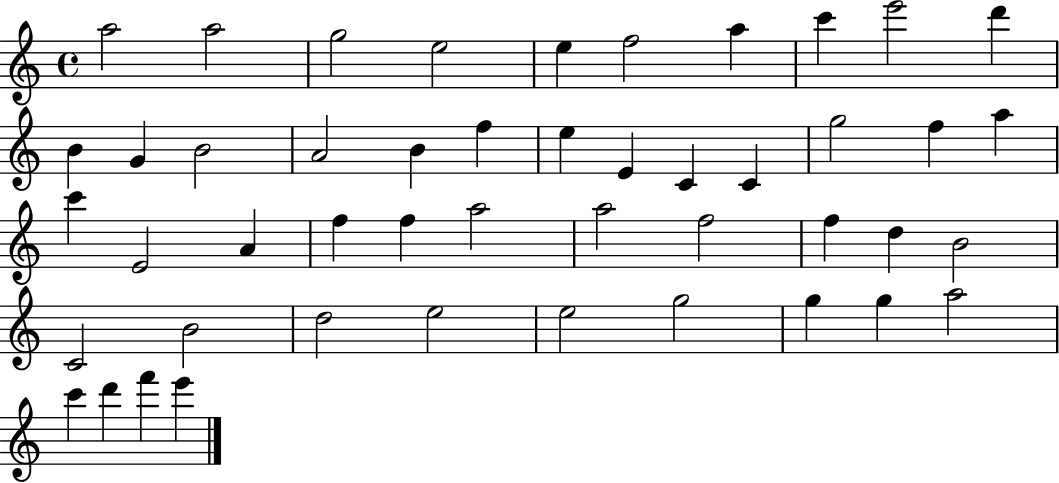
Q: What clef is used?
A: treble